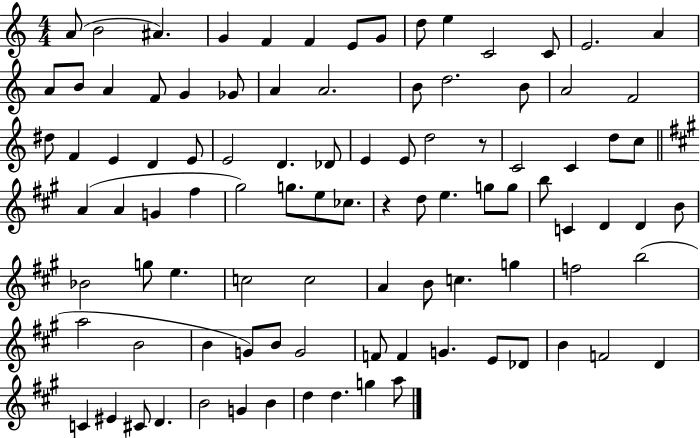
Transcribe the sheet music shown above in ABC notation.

X:1
T:
M:4/4
L:1/8
K:C
(A B4 ^A3) | G2 F2 F2 E G | d e2 C4 C | E6 A2 |
A B A2 F G2 _G | A2 A6 | B d6 B | A4 F4 |
^d F2 E2 =D2 E | E4 D3 _D | E2 E d4 z | C4 C2 d c ||
K:A
(A2 A2 =G2 f2 | g4) =g3/2 e _c3/2 | z2 d e3 =g =g | b =C2 D2 D2 B |
_B4 =g e3 | =c4 =c4 | A2 B =c3 =g2 | =f4 (b4 |
a4 B4 | B2 =G) B =G4 | =F =F2 =G3 E _D | B2 =F4 D2 |
=C2 ^E2 ^C D3 | B4 =G2 B2 | d2 d3 =g2 a |]